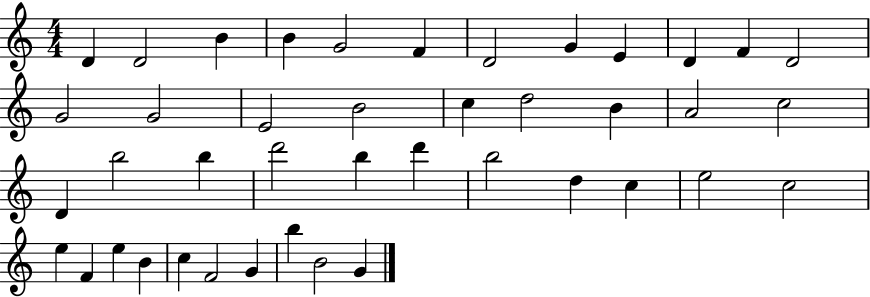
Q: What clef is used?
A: treble